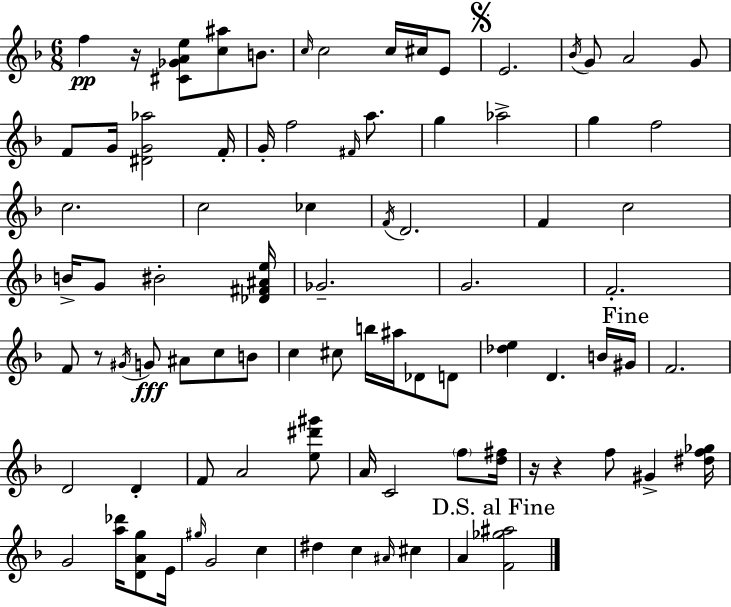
F5/q R/s [C#4,Gb4,A4,E5]/e [C5,A#5]/e B4/e. {C5/s} C5/h C5/s C#5/s E4/e E4/h. {Bb4/s} G4/e A4/h G4/e F4/e G4/s [D#4,G4,Ab5]/h F4/s G4/s F5/h {F#4/s} A5/e. G5/q Ab5/h G5/q F5/h C5/h. C5/h Cb5/q {F4/s} D4/h. F4/q C5/h B4/s G4/e B#4/h [Db4,F#4,A#4,E5]/s Gb4/h. G4/h. F4/h. F4/e R/e {G#4/s} G4/e A#4/e C5/e B4/e C5/q C#5/e B5/s A#5/s Db4/e D4/e [Db5,E5]/q D4/q. B4/s G#4/s F4/h. D4/h D4/q F4/e A4/h [E5,D#6,G#6]/e A4/s C4/h F5/e [D5,F#5]/s R/s R/q F5/e G#4/q [D#5,F5,Gb5]/s G4/h [A5,Db6]/s [D4,A4,G5]/e E4/s {G#5/s} G4/h C5/q D#5/q C5/q {A#4/s} C#5/q A4/q [F4,Gb5,A#5]/h